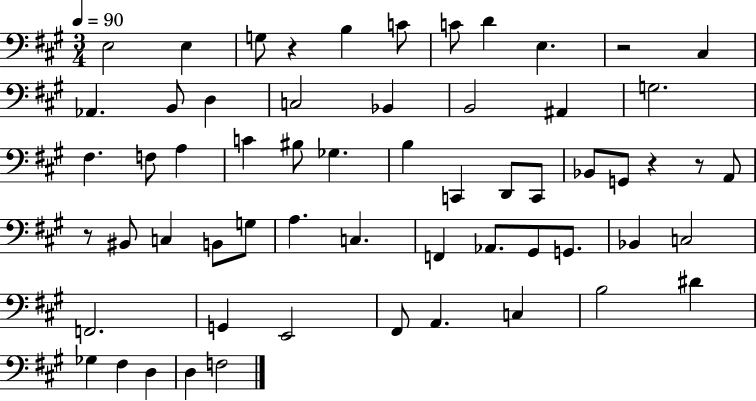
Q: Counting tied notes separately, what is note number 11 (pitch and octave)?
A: B2